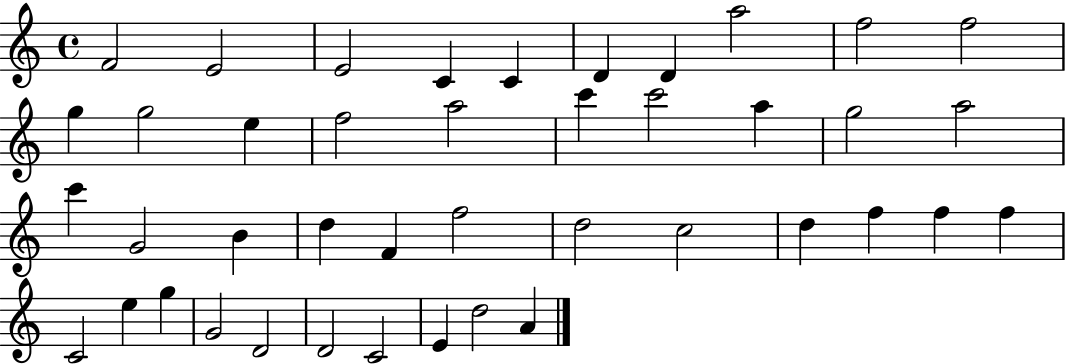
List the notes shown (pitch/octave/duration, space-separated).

F4/h E4/h E4/h C4/q C4/q D4/q D4/q A5/h F5/h F5/h G5/q G5/h E5/q F5/h A5/h C6/q C6/h A5/q G5/h A5/h C6/q G4/h B4/q D5/q F4/q F5/h D5/h C5/h D5/q F5/q F5/q F5/q C4/h E5/q G5/q G4/h D4/h D4/h C4/h E4/q D5/h A4/q